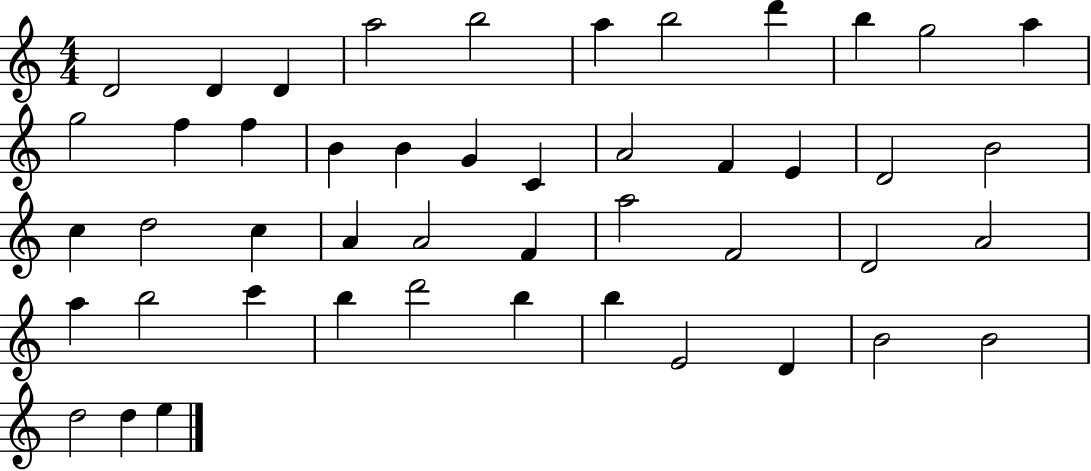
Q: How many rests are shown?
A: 0